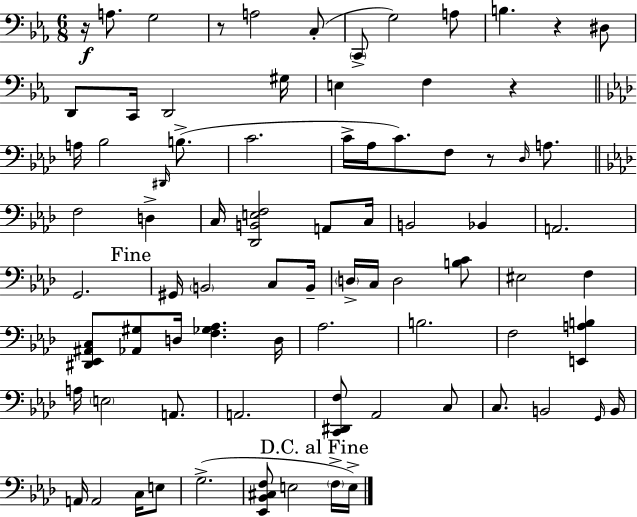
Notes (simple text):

R/s A3/e. G3/h R/e A3/h C3/e C2/e G3/h A3/e B3/q. R/q D#3/e D2/e C2/s D2/h G#3/s E3/q F3/q R/q A3/s Bb3/h {D#2/s} B3/e. C4/h. C4/s Ab3/s C4/e. F3/e R/e {Db3/s} A3/e. F3/h D3/q C3/s [Db2,B2,E3,F3]/h A2/e C3/s B2/h Bb2/q A2/h. G2/h. G#2/s B2/h C3/e B2/s D3/s C3/s D3/h [B3,C4]/e E#3/h F3/q [D#2,Eb2,A#2,C3]/e [Ab2,G#3]/e D3/s [F3,Gb3,Ab3]/q. D3/s Ab3/h. B3/h. F3/h [E2,A3,B3]/q A3/s E3/h A2/e. A2/h. [C2,D#2,F3]/e Ab2/h C3/e C3/e. B2/h {G2/s} B2/s A2/s A2/h C3/s E3/e G3/h. [Eb2,Bb2,C#3,F3]/e E3/h F3/s E3/s